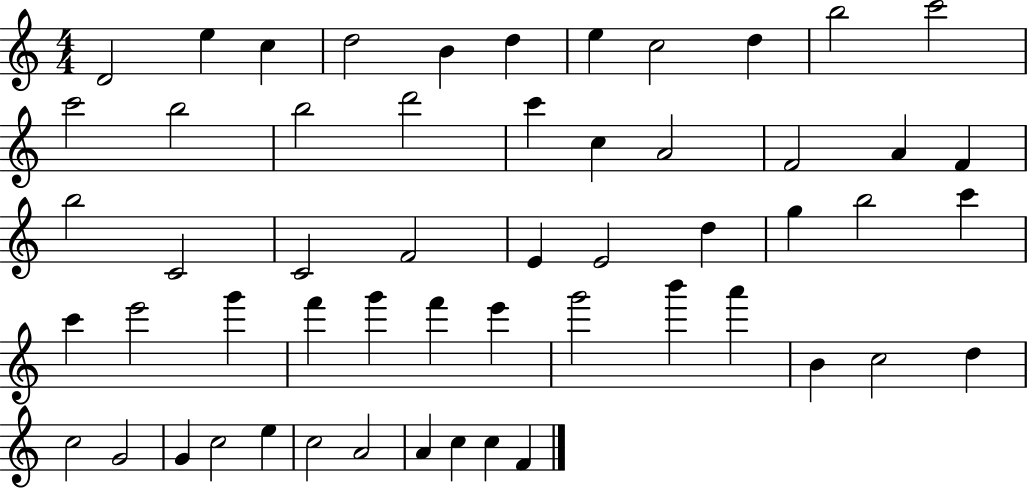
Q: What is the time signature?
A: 4/4